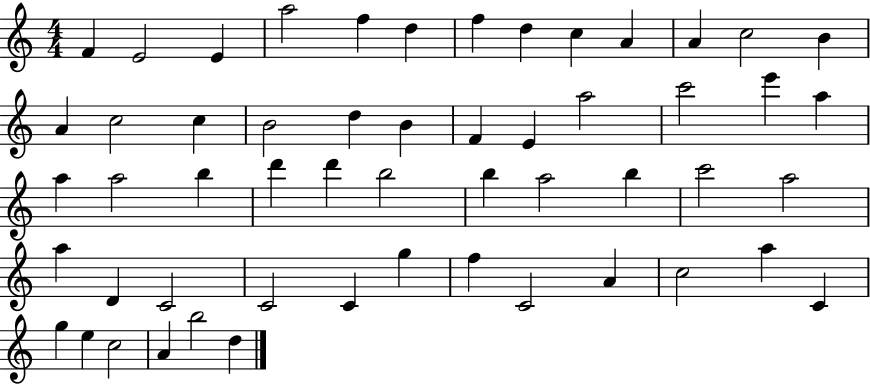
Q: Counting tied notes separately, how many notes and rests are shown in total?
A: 54